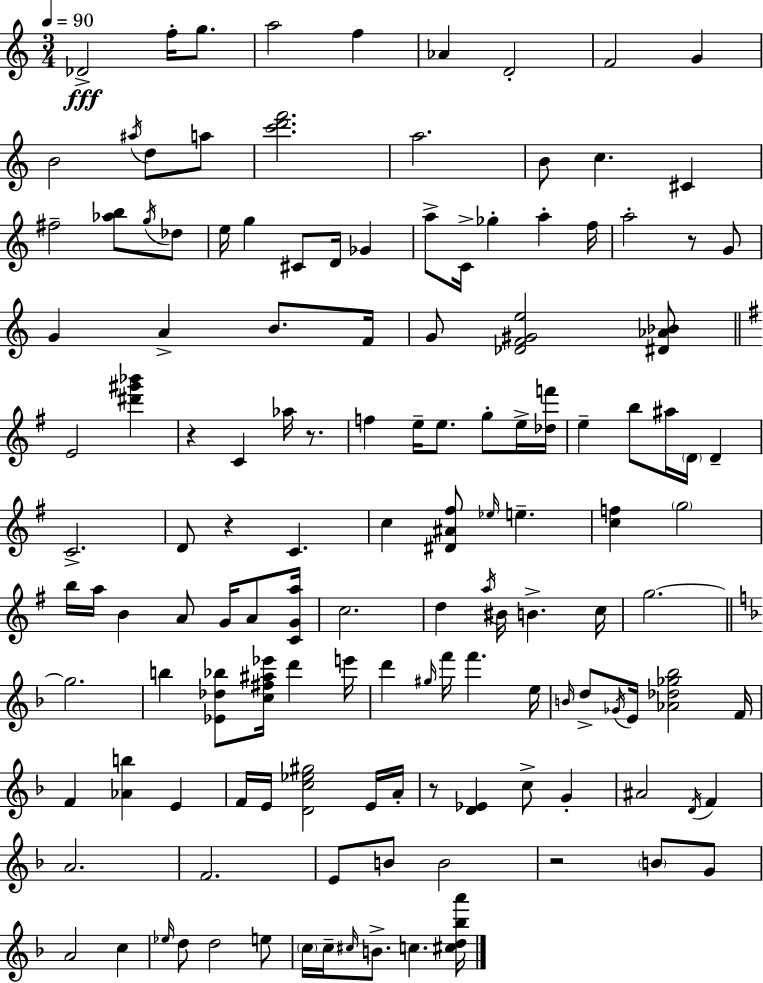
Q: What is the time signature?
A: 3/4